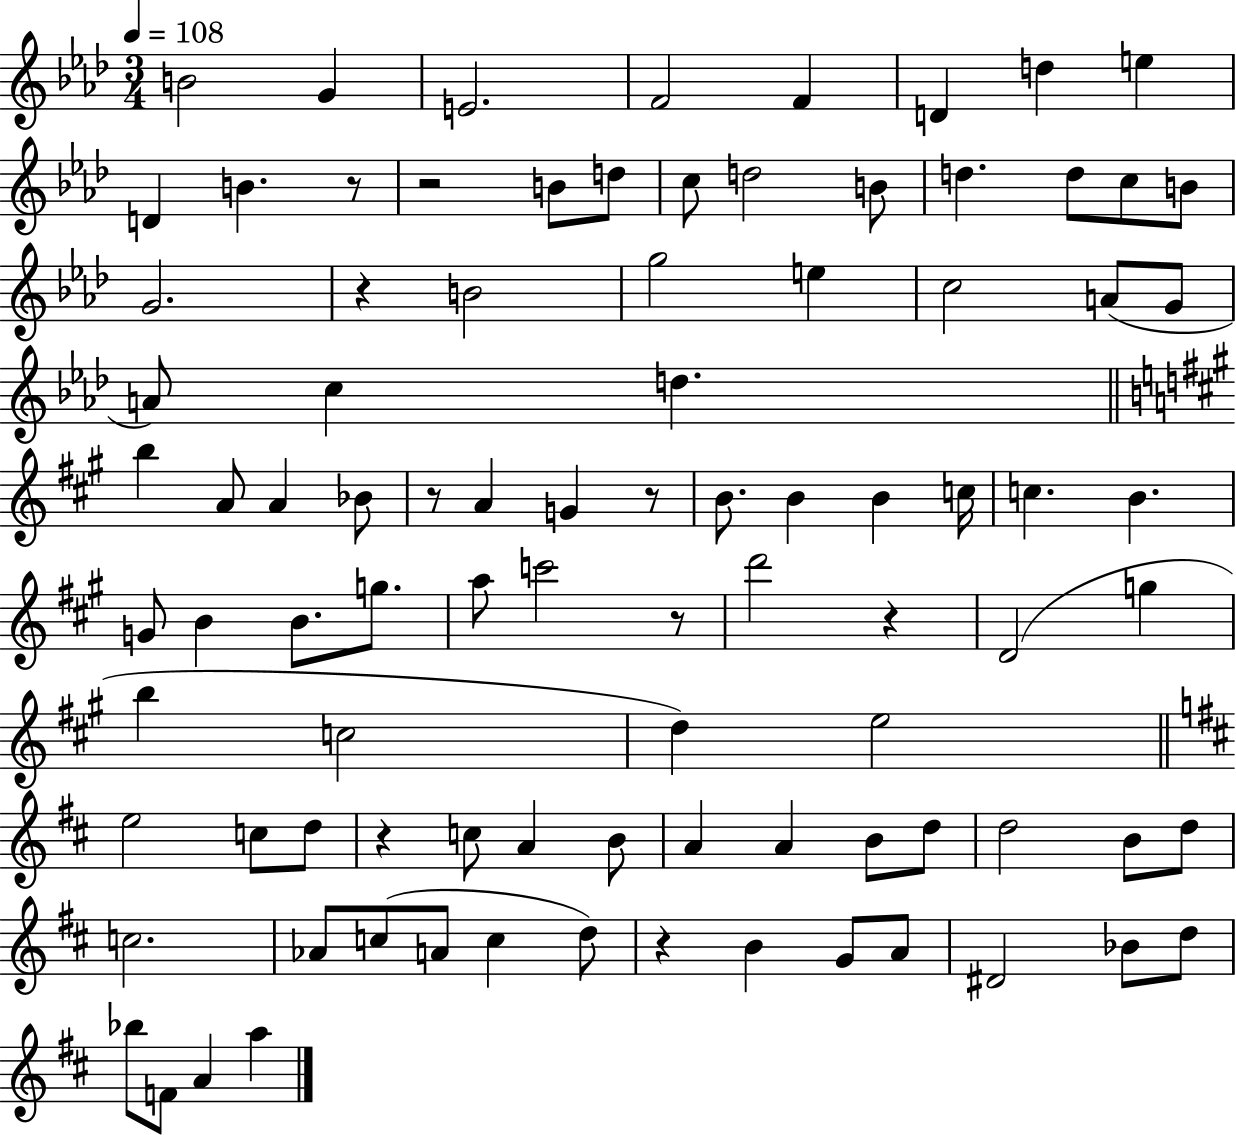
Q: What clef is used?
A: treble